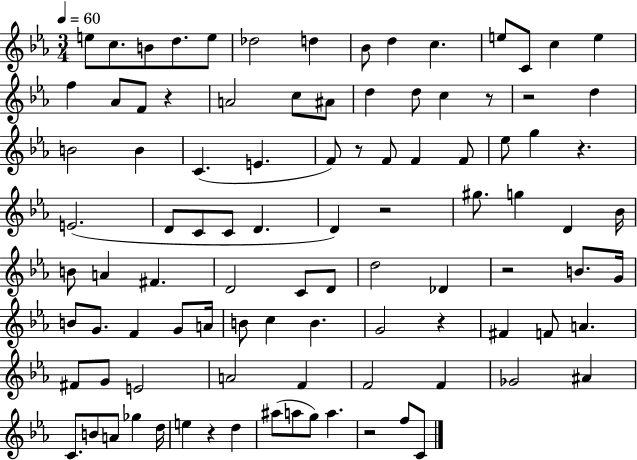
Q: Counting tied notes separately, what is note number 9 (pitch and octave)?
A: D5